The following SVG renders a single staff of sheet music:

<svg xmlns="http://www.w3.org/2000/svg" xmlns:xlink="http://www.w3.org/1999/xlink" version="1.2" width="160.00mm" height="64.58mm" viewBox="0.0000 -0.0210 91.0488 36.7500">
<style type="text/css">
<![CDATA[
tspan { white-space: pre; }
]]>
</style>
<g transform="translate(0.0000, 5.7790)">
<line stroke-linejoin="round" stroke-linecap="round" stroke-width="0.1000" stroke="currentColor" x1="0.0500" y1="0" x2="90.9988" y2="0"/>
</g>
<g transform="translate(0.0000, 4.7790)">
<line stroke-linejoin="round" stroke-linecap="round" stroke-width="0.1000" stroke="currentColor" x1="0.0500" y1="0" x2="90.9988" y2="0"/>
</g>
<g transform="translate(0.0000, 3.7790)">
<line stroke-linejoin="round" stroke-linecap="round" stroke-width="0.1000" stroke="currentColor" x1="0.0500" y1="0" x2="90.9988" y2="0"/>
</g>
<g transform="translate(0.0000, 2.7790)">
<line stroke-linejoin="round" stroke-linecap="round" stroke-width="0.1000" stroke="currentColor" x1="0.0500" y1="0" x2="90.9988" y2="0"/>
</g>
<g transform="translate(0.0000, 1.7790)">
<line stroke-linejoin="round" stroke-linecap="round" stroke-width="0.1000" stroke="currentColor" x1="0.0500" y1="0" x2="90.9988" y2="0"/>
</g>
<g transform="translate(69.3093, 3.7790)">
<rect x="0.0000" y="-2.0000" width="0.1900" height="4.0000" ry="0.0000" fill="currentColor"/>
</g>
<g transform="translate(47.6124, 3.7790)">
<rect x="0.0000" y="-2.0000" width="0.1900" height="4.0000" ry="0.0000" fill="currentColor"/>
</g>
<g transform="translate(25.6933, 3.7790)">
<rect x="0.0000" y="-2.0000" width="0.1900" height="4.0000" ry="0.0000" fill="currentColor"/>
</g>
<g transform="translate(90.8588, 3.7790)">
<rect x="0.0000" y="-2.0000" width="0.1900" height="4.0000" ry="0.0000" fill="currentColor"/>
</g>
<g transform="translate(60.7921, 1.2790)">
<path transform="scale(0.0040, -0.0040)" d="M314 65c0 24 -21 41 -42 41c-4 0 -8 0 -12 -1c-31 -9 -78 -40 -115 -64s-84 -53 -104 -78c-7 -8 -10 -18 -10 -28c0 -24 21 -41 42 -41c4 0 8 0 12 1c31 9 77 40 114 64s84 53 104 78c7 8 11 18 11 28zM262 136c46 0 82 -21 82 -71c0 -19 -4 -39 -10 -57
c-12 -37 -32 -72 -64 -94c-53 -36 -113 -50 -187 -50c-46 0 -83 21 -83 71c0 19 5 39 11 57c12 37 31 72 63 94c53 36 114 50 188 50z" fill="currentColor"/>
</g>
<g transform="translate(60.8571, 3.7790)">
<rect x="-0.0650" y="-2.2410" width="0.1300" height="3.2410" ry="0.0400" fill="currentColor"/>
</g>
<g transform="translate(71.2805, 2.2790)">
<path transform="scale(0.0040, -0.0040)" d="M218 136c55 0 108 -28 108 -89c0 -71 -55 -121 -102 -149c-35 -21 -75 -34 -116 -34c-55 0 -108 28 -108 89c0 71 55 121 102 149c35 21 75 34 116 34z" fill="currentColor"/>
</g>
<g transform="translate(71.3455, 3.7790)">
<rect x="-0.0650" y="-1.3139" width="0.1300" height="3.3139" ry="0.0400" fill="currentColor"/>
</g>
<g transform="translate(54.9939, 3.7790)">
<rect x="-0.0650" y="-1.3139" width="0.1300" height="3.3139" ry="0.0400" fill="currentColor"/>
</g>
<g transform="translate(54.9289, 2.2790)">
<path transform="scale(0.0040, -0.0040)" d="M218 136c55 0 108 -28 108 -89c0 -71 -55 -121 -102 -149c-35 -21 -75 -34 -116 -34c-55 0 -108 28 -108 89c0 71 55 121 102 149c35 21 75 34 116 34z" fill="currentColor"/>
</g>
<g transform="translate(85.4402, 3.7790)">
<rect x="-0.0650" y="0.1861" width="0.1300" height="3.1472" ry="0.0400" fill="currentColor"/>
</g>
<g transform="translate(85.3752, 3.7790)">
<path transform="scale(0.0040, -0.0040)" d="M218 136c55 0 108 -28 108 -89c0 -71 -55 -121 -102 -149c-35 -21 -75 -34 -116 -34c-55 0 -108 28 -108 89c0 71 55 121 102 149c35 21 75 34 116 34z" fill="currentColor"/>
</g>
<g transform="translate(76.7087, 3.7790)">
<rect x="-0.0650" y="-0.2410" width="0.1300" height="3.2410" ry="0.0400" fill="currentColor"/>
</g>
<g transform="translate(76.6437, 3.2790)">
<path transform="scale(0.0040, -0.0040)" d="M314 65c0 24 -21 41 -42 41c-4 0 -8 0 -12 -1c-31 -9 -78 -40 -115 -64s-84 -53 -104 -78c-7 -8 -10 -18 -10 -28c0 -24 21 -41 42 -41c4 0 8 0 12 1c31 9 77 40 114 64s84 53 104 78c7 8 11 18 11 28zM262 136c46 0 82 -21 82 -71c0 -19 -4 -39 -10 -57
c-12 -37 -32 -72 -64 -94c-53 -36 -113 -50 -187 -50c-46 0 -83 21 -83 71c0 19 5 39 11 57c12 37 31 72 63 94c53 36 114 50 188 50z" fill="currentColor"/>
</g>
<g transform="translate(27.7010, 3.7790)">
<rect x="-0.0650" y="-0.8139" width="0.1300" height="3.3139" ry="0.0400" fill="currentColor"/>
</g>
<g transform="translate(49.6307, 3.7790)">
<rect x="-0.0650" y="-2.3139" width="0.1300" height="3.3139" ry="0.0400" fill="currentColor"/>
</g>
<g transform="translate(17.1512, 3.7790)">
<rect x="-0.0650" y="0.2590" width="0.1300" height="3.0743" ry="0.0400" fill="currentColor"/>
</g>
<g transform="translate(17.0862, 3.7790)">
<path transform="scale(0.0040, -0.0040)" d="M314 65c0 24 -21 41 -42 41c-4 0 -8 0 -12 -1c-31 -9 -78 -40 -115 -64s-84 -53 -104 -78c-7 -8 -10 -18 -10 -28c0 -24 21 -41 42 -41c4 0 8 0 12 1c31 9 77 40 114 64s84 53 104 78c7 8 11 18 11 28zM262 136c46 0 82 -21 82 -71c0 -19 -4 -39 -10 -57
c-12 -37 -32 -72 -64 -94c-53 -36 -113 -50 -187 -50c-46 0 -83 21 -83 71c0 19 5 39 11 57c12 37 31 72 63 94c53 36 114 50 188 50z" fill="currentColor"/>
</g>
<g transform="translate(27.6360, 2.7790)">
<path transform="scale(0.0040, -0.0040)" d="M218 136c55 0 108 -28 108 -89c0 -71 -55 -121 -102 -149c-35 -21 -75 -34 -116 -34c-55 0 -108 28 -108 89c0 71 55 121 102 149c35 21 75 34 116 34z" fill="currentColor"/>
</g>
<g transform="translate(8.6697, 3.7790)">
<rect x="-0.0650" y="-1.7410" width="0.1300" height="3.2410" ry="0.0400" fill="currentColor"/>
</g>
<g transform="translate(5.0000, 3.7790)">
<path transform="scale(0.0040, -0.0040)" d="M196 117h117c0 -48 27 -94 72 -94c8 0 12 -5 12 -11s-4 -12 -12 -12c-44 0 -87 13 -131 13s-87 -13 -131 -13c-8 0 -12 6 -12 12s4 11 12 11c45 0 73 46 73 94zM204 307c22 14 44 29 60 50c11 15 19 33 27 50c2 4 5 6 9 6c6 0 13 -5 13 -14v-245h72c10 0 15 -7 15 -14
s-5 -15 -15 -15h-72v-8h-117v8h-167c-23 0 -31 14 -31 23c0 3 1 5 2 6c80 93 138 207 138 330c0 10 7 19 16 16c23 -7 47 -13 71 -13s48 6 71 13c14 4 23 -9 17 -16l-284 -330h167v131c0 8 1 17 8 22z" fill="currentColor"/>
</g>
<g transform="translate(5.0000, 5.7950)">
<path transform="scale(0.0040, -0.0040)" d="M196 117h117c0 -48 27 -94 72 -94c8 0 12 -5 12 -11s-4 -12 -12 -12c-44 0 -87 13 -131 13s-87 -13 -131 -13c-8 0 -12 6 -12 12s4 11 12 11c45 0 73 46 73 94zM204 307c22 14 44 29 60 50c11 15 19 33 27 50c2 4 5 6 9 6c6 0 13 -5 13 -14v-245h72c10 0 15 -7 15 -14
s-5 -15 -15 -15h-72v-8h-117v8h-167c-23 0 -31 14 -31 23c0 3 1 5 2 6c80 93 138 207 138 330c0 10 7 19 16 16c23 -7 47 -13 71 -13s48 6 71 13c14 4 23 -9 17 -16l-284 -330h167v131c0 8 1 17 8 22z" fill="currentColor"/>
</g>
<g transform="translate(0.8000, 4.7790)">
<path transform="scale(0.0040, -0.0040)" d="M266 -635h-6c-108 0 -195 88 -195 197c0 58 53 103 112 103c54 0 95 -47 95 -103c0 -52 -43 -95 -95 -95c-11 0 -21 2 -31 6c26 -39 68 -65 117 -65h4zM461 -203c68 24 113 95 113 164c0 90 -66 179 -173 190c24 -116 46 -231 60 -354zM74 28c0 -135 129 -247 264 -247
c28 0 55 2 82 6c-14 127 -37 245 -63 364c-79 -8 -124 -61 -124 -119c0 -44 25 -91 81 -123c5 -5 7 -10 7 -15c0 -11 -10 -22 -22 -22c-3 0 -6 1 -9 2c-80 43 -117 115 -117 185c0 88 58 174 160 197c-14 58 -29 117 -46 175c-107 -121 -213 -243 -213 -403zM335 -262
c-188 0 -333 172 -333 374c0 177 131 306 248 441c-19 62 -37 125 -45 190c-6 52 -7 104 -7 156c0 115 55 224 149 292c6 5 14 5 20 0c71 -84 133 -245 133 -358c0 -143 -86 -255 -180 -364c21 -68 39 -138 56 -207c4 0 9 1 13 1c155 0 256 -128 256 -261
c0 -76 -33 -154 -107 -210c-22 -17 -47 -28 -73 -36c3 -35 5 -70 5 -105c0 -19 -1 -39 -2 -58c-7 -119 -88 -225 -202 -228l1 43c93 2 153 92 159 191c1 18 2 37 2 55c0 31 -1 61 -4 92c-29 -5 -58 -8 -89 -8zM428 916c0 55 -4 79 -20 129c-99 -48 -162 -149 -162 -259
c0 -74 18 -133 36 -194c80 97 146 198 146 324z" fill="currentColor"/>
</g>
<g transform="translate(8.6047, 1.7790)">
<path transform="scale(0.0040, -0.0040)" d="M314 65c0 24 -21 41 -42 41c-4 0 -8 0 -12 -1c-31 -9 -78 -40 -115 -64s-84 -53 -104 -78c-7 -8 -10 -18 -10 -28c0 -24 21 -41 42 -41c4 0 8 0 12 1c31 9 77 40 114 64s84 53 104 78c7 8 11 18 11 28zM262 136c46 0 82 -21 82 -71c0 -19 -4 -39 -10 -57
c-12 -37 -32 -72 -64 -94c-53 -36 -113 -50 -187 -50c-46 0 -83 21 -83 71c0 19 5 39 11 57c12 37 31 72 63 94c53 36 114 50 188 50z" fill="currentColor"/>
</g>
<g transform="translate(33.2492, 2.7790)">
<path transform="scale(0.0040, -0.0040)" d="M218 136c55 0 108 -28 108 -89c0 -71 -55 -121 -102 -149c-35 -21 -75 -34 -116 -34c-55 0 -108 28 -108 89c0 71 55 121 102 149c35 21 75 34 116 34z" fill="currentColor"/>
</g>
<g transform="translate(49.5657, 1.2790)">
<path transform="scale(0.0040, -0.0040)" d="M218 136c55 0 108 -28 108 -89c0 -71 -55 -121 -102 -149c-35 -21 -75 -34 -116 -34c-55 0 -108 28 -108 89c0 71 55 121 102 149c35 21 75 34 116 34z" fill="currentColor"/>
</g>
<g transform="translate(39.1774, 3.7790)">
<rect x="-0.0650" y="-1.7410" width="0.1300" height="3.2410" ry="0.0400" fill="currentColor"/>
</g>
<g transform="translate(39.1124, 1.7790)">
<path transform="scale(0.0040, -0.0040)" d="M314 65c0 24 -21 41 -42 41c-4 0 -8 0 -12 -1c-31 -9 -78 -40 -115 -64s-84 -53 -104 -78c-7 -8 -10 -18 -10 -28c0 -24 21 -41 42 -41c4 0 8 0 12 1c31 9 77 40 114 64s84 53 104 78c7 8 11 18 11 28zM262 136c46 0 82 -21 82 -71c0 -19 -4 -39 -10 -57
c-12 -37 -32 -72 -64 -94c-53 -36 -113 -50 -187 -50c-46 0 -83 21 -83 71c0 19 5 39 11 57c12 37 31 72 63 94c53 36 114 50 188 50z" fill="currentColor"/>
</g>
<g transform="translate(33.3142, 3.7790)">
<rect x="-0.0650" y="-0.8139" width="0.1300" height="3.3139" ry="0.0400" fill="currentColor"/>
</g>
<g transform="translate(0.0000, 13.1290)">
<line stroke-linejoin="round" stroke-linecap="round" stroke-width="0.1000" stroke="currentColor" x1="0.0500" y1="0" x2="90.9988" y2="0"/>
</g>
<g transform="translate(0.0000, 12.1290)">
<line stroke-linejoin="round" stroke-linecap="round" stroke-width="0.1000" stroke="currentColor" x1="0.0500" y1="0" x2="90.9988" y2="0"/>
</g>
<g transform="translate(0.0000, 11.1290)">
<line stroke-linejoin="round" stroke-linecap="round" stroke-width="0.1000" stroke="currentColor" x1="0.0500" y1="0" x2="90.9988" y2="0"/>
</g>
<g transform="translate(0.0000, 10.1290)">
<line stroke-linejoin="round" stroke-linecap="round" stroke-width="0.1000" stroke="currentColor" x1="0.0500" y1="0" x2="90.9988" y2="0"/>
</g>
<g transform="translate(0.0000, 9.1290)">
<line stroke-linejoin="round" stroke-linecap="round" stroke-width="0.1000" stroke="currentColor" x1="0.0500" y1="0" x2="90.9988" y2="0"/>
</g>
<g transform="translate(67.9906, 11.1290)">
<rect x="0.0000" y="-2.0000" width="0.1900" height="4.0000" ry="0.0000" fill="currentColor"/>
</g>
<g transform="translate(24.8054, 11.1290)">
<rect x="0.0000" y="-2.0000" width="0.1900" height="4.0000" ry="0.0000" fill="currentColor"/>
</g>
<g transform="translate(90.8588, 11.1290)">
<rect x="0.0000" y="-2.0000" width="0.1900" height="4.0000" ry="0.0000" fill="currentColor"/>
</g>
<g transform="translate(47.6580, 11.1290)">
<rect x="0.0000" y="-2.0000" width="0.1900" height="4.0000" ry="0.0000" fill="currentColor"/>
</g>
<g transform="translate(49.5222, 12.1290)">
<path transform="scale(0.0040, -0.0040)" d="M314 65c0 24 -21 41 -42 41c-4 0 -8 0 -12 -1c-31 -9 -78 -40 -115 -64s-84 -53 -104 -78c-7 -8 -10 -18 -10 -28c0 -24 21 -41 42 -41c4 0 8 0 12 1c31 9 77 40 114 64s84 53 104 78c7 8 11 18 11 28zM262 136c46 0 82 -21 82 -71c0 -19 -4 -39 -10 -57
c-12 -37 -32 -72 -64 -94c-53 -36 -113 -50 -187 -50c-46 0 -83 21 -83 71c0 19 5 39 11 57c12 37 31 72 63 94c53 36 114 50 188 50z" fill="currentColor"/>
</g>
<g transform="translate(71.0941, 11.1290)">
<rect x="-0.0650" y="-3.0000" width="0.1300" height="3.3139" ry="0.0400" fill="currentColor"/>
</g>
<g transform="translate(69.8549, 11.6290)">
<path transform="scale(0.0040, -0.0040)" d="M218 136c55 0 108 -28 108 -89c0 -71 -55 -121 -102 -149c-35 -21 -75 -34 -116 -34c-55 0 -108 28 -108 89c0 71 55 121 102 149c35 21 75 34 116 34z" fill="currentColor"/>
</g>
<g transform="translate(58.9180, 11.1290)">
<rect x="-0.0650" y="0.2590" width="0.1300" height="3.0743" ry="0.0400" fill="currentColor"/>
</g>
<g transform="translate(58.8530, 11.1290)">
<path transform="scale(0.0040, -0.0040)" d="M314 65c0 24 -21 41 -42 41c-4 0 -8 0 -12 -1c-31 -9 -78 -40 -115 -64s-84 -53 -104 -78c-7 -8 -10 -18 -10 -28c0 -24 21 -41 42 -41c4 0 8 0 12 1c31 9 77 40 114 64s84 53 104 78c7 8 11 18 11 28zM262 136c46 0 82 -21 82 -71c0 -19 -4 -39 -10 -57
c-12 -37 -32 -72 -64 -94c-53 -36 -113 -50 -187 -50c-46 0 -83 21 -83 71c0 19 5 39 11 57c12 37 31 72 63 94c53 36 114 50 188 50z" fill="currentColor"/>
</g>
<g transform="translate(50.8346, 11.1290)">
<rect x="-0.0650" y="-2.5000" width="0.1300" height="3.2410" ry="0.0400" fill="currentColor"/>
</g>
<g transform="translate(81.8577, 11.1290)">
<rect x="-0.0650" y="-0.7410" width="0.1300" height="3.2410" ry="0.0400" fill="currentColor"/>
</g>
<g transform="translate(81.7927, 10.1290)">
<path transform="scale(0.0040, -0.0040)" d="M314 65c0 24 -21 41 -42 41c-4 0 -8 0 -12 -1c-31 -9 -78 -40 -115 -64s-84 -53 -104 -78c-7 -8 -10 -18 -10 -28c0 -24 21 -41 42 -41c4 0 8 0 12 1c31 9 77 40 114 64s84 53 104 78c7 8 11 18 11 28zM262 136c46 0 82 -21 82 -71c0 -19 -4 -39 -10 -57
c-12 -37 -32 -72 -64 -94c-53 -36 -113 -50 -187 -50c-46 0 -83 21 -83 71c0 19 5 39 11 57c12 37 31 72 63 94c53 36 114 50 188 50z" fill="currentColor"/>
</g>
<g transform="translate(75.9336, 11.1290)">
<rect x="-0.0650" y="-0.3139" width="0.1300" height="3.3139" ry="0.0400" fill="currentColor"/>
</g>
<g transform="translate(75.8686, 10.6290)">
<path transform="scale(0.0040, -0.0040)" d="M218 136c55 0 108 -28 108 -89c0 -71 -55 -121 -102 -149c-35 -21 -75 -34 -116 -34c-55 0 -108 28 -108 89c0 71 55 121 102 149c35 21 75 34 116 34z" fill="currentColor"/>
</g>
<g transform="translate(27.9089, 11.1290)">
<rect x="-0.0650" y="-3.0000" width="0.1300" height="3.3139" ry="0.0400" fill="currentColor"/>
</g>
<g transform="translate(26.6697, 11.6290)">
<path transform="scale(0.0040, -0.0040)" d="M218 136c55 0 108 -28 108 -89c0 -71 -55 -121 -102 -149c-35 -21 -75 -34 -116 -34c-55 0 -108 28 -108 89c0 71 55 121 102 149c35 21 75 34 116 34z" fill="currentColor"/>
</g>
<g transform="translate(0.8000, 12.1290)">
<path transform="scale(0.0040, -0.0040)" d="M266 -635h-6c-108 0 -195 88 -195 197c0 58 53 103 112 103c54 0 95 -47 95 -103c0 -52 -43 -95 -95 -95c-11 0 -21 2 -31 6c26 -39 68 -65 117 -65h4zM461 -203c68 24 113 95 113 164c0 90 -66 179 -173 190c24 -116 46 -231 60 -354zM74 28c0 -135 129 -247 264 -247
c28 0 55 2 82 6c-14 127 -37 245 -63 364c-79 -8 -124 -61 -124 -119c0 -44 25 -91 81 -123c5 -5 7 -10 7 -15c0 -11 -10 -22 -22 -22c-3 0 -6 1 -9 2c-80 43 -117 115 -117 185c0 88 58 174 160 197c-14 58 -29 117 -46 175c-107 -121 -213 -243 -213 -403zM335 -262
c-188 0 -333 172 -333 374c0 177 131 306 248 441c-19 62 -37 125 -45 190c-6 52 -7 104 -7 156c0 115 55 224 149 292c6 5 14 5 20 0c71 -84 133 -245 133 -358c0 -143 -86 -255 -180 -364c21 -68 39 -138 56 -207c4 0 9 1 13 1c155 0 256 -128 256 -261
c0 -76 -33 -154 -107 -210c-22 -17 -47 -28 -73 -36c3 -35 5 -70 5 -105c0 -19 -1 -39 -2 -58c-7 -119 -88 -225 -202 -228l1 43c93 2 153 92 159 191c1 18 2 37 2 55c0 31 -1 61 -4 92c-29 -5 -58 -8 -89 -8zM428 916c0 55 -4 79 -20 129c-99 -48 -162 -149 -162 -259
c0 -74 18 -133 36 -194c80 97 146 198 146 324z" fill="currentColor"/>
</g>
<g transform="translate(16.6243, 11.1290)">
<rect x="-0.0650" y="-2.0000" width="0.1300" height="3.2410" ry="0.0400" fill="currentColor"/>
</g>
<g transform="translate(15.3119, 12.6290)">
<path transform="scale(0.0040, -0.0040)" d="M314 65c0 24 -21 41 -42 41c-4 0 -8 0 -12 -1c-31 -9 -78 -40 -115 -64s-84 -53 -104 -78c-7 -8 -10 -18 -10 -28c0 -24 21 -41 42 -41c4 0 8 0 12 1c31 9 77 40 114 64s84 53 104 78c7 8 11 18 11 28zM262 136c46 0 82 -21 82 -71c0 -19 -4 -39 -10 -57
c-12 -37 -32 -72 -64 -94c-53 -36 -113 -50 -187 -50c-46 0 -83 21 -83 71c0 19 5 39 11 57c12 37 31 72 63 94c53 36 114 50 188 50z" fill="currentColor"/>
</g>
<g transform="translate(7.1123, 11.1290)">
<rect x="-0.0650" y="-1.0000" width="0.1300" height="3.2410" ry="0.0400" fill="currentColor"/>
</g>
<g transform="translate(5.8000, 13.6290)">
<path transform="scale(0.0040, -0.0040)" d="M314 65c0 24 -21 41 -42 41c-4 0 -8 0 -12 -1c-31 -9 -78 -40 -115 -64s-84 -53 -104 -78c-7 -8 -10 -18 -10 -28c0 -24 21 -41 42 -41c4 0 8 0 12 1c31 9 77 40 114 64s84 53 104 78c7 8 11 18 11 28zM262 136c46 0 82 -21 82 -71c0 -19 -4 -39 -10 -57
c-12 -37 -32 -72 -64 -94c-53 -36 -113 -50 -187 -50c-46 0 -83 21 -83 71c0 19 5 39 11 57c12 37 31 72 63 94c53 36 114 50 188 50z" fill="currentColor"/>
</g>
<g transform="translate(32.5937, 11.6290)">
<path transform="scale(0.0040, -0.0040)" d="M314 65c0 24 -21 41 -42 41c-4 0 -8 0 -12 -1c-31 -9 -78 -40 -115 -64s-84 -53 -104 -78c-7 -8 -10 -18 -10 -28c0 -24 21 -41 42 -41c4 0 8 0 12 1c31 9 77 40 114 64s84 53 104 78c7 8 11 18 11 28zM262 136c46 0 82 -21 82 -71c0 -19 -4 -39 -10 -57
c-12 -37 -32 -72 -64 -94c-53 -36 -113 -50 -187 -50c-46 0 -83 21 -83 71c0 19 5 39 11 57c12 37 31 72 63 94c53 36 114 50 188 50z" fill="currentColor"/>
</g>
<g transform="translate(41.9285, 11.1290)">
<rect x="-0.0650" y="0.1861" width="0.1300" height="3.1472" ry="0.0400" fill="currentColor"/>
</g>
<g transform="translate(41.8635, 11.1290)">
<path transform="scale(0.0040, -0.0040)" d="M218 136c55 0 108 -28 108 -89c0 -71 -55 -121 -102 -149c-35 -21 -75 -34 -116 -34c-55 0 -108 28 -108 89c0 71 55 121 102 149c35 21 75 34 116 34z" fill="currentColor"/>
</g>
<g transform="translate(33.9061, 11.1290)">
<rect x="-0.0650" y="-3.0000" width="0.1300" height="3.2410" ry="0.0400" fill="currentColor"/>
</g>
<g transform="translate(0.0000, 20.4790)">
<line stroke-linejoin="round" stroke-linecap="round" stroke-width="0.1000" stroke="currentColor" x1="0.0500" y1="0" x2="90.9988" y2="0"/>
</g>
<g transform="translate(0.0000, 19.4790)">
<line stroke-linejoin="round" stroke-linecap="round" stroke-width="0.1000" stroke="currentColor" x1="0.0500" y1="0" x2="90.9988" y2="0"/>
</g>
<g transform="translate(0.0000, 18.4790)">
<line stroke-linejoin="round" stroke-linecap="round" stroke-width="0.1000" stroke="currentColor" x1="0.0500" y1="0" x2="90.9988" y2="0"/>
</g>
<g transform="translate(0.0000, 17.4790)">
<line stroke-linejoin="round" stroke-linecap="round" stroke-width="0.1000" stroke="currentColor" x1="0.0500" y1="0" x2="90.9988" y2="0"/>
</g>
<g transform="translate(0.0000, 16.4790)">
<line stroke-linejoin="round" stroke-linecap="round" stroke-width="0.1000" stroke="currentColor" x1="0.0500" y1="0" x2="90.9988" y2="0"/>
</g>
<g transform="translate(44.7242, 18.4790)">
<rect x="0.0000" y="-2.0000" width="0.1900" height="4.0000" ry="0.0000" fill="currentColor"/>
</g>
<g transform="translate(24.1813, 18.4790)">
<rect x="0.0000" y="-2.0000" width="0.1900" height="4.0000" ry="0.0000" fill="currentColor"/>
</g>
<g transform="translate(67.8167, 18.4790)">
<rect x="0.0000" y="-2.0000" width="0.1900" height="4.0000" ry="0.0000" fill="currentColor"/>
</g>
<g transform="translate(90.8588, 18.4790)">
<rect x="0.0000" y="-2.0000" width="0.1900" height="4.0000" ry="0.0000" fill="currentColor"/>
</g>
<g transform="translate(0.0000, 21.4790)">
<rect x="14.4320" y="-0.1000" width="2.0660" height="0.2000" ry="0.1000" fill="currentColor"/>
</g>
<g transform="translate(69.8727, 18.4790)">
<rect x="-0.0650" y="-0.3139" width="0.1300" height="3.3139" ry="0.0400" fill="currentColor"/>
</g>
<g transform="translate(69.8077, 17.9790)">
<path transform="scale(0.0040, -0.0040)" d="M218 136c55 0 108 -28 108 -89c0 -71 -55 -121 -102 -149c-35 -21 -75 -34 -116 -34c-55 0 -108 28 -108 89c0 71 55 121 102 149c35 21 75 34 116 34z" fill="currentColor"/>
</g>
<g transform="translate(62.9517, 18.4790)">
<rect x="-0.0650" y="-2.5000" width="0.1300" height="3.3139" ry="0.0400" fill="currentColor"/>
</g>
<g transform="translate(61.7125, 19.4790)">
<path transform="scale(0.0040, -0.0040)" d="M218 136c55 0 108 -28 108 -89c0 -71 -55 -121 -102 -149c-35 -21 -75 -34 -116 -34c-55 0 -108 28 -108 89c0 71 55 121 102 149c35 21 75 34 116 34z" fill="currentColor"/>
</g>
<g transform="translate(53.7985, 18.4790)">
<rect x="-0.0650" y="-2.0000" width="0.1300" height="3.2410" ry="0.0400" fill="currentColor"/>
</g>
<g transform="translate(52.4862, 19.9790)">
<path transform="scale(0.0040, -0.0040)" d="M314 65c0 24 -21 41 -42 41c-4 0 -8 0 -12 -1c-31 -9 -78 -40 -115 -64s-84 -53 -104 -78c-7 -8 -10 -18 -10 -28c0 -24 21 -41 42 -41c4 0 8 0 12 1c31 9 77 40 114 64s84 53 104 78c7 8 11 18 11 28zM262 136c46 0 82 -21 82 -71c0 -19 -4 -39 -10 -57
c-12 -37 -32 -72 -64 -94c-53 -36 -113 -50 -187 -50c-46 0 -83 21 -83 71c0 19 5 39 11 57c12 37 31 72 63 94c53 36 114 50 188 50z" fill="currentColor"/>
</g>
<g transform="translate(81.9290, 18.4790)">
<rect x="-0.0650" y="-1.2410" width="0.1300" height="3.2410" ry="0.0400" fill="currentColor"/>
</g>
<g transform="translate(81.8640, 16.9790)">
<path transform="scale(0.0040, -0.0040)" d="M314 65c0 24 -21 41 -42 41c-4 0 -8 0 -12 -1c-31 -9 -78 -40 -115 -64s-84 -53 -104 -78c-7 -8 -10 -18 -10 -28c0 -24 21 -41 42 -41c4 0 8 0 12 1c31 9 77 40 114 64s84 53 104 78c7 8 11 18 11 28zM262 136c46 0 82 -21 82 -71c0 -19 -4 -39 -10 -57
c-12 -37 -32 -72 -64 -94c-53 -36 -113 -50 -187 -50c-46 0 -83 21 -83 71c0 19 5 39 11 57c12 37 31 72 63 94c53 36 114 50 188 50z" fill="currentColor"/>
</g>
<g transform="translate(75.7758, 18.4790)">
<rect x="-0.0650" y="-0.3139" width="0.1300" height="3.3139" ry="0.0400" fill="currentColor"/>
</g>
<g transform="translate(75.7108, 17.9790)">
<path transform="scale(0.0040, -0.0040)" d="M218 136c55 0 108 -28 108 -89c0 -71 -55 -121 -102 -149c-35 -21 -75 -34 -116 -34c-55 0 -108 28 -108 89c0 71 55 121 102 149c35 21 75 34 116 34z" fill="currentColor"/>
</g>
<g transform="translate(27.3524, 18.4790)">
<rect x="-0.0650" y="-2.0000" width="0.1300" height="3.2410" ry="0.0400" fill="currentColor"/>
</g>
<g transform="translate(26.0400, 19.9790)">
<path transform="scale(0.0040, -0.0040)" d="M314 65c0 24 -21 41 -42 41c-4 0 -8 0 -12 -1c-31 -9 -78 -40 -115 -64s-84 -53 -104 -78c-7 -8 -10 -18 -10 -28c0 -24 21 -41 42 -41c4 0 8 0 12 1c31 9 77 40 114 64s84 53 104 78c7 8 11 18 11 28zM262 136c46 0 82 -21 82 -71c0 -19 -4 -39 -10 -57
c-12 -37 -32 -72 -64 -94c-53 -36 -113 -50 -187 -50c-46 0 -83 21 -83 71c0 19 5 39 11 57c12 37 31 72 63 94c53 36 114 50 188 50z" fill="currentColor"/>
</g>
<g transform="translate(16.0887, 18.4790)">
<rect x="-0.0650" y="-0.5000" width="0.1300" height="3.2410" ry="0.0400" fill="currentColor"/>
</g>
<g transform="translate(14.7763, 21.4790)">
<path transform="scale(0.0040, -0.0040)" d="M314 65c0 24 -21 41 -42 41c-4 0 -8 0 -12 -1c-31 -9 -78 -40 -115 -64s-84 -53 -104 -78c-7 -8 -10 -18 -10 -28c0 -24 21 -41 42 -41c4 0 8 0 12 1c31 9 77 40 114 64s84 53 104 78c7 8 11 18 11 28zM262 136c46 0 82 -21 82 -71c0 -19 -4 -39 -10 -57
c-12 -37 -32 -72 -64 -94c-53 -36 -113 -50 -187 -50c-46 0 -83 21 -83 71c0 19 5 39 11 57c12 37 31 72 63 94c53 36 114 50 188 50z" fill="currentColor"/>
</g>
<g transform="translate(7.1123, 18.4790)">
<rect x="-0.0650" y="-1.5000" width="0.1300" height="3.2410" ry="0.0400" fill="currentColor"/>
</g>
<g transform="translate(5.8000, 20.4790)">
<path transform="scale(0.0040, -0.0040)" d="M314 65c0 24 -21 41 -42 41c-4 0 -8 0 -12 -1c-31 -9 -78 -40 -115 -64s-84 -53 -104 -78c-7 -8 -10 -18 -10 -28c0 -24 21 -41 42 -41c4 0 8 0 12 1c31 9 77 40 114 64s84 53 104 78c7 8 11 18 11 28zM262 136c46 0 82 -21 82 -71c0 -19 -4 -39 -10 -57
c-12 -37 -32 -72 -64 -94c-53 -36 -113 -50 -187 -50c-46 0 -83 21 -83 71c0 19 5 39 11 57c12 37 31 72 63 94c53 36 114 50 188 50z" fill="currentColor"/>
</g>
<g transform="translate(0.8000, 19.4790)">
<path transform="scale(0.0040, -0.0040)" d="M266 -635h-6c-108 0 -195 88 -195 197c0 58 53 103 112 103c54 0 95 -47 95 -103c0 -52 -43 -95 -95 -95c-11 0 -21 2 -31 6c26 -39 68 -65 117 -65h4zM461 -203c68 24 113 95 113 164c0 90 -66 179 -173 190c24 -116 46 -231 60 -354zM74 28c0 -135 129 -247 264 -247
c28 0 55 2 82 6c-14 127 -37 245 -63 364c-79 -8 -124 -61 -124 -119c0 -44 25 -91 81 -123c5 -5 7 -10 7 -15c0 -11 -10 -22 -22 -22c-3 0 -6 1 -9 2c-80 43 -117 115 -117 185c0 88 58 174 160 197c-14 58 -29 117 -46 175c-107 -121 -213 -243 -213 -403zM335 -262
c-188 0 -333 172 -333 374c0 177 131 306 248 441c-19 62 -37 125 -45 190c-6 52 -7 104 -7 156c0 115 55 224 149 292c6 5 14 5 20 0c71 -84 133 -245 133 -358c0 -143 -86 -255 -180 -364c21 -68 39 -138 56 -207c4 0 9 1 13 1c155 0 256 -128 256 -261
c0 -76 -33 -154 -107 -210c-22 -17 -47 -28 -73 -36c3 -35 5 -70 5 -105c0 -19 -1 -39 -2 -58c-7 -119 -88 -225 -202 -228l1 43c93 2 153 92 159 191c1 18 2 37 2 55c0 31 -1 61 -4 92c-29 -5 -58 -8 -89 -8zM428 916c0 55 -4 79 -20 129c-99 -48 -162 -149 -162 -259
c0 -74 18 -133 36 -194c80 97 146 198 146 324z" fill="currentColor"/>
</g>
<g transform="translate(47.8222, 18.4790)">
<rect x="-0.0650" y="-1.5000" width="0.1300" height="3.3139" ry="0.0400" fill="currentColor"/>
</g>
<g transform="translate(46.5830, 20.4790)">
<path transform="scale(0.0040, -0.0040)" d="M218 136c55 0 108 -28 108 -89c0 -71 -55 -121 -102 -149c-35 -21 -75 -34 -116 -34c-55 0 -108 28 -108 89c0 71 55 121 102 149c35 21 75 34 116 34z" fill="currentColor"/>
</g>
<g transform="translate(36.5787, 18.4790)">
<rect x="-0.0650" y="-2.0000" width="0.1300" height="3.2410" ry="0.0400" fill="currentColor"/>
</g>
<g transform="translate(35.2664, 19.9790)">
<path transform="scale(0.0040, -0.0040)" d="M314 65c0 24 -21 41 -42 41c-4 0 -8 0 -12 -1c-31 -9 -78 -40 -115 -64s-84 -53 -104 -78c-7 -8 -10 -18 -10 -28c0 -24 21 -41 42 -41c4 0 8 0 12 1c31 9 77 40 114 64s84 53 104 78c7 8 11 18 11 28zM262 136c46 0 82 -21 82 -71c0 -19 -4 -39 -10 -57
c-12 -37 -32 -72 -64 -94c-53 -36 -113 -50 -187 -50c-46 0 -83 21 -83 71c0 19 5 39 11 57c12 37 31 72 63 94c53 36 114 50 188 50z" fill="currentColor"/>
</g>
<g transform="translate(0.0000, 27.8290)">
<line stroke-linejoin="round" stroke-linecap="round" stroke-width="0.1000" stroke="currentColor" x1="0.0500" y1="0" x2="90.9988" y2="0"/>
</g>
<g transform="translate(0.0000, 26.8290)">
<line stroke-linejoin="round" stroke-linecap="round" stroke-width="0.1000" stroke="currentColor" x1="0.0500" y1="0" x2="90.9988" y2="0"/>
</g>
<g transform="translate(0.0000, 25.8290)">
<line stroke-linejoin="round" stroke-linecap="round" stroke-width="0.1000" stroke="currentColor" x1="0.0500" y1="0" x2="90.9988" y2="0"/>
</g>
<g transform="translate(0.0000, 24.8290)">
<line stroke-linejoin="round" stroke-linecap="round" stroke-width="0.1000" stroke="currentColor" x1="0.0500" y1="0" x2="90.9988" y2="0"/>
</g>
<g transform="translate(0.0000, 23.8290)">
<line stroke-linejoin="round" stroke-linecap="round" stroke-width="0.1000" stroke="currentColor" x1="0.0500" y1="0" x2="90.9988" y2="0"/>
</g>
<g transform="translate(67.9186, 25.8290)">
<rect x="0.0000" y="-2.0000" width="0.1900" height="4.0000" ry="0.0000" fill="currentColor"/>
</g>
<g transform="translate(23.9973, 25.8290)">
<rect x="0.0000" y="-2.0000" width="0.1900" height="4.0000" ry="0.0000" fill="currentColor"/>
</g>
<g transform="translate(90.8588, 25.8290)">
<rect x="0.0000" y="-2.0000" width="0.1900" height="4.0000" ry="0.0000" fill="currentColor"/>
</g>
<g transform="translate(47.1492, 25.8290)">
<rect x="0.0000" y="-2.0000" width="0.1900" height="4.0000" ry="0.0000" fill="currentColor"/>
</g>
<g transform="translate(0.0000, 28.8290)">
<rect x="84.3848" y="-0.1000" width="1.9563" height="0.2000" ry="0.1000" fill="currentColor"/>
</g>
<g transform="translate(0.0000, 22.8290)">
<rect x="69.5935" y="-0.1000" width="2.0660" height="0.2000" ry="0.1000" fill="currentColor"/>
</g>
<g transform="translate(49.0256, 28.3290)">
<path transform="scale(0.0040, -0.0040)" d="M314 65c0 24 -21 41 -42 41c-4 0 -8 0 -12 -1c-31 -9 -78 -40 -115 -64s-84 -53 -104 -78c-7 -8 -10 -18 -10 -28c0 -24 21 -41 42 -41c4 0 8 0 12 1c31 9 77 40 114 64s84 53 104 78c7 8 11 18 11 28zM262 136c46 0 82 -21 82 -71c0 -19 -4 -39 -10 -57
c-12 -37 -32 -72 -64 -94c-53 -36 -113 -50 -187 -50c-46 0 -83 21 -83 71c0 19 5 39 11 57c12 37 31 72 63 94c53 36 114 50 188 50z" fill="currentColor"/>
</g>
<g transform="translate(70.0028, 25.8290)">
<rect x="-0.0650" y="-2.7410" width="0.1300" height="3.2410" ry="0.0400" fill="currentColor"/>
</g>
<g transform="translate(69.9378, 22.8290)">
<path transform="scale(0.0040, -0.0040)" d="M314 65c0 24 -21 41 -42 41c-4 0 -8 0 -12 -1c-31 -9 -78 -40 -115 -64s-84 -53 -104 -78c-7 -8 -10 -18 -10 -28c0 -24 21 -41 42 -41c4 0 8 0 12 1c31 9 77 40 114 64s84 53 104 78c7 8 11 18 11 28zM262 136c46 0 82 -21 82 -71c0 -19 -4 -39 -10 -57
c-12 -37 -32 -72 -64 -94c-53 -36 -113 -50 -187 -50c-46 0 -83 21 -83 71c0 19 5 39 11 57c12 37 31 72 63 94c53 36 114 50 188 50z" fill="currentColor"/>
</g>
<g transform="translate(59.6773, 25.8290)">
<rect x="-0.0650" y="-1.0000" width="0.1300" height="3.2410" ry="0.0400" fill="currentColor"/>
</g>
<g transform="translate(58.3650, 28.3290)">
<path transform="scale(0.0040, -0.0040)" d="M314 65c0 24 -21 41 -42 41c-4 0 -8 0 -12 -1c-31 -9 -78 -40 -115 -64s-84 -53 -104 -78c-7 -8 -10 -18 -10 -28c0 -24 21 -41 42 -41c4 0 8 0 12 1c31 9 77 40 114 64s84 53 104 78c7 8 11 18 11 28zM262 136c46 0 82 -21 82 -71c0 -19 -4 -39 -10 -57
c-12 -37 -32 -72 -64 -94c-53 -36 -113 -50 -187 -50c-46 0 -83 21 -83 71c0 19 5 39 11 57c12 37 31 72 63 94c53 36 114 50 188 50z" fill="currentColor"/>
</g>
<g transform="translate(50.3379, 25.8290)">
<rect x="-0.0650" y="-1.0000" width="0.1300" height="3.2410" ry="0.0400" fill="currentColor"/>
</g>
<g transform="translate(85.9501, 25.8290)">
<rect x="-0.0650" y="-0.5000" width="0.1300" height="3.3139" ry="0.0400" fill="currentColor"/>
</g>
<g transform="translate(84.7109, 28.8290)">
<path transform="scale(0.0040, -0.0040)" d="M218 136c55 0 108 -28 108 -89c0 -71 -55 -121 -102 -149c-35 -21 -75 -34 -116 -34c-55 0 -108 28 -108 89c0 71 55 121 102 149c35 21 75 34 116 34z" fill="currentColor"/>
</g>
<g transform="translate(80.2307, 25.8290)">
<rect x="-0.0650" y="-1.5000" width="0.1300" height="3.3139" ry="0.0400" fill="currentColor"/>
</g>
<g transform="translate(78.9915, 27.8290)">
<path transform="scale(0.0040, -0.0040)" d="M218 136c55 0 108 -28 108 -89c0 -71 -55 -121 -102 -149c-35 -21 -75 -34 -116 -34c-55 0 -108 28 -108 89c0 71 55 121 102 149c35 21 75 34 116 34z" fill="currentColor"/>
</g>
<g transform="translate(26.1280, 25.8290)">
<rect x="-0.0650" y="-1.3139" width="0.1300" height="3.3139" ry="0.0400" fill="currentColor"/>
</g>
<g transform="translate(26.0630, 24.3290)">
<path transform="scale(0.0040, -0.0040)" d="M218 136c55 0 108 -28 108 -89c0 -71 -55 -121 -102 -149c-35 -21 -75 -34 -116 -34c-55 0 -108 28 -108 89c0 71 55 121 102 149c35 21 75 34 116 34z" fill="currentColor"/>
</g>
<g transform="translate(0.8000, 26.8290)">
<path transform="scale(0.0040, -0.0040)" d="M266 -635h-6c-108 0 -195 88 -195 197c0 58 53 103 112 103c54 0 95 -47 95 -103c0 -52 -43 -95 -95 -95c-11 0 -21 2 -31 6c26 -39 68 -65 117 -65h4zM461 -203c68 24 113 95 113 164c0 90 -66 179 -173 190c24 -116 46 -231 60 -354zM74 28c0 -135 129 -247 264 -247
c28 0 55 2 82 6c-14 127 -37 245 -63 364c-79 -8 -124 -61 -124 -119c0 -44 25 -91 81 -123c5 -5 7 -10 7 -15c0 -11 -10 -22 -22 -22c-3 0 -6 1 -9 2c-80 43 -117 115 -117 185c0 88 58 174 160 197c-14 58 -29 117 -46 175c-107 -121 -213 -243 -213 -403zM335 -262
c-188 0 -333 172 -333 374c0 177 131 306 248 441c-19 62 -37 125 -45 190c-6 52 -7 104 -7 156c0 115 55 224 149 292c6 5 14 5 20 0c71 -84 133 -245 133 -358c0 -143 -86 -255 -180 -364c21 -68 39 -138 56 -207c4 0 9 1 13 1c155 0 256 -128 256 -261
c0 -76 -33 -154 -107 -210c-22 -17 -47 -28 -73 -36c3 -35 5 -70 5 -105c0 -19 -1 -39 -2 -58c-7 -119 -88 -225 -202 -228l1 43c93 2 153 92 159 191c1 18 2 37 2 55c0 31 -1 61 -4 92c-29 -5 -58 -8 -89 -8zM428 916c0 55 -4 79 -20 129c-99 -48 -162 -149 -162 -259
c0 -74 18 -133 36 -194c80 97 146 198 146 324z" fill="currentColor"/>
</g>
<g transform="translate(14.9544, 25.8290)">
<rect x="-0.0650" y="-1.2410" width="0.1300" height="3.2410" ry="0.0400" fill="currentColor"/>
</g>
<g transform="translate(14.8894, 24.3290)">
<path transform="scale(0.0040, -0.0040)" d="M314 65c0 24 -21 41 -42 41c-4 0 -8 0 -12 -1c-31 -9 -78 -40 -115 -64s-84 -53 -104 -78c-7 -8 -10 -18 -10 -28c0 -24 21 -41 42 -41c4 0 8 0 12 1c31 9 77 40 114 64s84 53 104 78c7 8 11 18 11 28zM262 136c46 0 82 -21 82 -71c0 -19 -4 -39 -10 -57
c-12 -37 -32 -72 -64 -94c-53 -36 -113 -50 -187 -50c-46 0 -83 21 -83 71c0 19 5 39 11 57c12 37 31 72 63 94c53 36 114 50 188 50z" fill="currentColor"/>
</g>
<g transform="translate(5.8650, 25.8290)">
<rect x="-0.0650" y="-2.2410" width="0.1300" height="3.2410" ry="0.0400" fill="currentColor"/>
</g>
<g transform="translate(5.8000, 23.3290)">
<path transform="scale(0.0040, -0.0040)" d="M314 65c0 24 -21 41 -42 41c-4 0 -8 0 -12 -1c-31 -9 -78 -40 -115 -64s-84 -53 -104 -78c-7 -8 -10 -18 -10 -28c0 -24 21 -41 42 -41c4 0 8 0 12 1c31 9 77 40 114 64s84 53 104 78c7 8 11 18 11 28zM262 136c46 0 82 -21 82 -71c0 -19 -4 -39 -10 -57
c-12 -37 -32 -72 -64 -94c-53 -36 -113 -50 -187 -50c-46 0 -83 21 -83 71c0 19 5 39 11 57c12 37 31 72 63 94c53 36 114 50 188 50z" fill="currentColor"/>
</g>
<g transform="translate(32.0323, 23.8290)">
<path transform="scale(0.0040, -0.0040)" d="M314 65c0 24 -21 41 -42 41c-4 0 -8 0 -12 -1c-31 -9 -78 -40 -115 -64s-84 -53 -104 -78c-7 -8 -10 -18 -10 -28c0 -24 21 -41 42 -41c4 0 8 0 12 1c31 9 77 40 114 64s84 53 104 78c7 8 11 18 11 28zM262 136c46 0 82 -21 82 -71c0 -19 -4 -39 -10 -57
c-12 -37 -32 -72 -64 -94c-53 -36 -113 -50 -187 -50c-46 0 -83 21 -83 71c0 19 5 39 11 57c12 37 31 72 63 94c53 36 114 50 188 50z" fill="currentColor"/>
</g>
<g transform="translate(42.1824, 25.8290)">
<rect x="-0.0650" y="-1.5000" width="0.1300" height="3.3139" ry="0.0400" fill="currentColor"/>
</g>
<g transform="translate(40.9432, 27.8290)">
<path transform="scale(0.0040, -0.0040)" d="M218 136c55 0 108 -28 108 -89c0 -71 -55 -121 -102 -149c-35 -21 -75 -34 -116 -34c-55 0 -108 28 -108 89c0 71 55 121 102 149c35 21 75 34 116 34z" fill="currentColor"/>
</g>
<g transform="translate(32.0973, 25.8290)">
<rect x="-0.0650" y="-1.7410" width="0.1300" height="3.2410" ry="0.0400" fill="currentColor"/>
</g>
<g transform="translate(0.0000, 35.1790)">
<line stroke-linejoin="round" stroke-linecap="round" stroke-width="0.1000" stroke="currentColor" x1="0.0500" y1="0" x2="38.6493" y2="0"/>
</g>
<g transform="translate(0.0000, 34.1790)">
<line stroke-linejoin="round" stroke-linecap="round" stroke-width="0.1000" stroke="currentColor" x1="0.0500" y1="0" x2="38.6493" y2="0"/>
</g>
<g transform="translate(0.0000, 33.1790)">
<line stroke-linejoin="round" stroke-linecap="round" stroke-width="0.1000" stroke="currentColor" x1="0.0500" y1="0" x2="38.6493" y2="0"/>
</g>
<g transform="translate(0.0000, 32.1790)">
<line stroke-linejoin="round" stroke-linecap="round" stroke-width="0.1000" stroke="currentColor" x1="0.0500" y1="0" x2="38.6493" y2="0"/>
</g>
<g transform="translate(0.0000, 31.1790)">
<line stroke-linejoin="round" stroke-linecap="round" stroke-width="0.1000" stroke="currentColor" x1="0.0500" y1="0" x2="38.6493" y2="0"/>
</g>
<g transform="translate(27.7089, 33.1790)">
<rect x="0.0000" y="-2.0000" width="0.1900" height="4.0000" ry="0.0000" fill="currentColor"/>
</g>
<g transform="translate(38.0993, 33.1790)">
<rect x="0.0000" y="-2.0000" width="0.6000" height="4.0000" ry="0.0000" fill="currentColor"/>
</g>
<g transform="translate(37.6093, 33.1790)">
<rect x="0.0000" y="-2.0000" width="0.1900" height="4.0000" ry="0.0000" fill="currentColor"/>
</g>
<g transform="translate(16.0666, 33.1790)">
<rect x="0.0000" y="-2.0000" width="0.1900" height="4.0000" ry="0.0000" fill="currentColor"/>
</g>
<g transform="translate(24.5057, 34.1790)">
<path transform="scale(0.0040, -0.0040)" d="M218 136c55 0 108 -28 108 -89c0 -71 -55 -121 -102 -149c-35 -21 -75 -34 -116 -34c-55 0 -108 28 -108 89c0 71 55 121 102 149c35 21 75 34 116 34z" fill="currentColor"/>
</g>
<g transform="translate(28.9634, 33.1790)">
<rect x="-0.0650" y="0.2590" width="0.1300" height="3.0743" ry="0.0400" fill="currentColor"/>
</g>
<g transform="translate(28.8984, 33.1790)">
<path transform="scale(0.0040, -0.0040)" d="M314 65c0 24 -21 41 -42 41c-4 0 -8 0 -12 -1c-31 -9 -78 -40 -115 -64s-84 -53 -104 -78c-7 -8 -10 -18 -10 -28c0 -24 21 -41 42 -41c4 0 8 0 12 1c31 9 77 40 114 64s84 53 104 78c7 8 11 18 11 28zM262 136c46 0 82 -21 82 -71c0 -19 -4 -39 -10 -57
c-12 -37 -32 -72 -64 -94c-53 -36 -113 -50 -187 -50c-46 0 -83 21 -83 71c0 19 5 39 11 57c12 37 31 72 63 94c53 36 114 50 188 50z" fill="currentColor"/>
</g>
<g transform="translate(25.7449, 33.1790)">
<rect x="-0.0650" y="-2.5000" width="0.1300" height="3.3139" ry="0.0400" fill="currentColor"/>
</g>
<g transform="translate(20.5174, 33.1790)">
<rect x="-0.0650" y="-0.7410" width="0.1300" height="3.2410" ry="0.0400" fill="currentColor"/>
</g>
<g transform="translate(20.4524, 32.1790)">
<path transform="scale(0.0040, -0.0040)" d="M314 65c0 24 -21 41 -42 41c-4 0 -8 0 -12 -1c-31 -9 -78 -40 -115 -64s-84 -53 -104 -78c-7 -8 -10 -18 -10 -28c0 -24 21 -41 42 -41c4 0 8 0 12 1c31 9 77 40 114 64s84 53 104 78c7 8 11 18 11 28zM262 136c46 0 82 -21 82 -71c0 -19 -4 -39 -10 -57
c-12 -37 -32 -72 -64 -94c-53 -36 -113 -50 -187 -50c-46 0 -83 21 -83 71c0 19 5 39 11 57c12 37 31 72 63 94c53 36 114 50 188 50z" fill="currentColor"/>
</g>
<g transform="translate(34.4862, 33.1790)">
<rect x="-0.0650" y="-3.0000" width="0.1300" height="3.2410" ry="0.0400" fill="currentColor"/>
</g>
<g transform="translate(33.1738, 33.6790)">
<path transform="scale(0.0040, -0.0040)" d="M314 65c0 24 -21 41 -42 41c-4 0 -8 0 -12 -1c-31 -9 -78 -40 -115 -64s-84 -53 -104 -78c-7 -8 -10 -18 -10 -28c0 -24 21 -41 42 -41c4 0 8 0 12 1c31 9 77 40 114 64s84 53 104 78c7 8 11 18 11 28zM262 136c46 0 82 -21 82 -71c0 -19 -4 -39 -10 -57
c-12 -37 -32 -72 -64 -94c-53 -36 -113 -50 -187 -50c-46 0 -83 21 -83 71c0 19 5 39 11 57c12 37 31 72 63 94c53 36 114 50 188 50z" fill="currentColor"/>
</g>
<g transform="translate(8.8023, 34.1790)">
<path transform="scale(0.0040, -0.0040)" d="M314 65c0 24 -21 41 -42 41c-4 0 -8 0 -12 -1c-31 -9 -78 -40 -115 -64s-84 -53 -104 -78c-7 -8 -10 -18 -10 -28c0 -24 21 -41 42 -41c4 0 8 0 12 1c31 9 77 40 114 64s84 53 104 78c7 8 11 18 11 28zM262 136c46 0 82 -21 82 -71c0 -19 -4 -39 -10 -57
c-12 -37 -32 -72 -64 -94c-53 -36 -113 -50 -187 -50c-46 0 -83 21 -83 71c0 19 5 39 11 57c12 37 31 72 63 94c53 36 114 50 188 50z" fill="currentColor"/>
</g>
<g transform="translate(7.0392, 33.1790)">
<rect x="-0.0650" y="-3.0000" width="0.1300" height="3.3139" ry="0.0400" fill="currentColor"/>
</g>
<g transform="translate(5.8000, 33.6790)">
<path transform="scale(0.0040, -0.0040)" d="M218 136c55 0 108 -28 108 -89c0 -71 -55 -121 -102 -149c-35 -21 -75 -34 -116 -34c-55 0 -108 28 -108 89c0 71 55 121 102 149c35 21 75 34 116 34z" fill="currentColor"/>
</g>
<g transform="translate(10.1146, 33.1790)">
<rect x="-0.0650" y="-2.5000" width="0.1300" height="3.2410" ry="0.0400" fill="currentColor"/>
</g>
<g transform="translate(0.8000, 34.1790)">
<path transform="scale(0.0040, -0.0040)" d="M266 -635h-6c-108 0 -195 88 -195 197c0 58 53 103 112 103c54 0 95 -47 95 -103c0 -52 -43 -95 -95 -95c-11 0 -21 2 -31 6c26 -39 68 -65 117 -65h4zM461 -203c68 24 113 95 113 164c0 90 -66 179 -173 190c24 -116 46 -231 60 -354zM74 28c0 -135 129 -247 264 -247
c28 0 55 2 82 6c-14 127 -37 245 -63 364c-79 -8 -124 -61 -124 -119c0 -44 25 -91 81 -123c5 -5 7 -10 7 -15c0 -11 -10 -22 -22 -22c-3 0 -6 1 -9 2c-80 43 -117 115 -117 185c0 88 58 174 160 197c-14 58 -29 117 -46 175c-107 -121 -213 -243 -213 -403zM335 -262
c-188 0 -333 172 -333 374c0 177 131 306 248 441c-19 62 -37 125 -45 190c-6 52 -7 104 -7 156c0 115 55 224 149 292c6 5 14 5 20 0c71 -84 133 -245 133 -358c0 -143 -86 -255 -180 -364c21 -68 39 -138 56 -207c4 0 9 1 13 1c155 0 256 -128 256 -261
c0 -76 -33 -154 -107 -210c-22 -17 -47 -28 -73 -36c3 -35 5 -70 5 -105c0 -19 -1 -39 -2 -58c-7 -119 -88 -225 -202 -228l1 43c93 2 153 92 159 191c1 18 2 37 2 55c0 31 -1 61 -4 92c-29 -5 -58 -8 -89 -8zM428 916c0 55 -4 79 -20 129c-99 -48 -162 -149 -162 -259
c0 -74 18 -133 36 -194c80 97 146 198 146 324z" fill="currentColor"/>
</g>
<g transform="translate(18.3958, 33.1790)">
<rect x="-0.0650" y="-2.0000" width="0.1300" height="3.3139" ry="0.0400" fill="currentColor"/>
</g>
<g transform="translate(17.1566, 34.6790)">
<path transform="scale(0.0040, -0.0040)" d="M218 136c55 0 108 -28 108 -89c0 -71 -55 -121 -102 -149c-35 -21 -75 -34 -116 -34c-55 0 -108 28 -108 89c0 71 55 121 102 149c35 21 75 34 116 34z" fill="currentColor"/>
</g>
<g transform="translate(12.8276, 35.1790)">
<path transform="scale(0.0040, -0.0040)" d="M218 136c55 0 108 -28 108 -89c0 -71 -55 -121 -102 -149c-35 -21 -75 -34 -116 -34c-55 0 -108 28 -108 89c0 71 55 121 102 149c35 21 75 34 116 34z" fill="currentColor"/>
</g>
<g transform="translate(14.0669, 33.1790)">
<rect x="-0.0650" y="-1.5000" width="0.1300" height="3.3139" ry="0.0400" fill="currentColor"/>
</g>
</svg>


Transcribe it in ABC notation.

X:1
T:
M:4/4
L:1/8
K:C
f4 B4 | d2 d2 f4 | g2 e2 g4 | e2 c4 B2 |
D4 F4 | A2 A4 B2 | G4 B4 | A2 c2 d4 |
E4 C4 | F4 F4 | E2 F4 G2 | c2 c2 e4 |
g4 e4 | e2 f4 E2 | D4 D4 | a4 E2 C2 |
A2 G4 E2 | F2 d4 G2 | B4 A4 |]